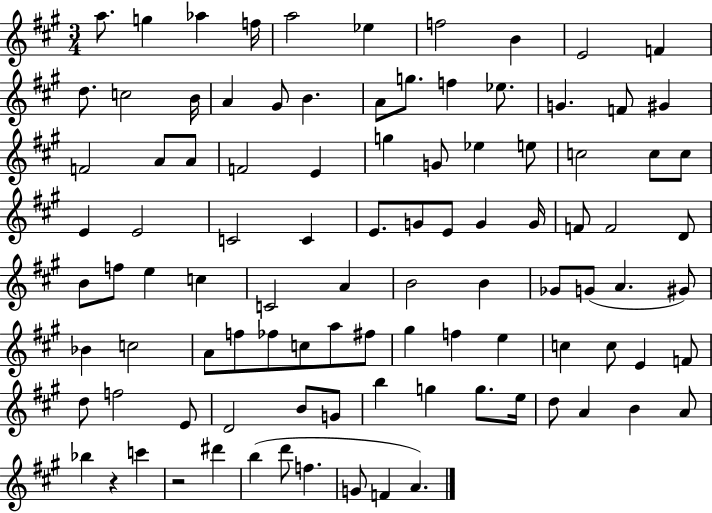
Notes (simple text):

A5/e. G5/q Ab5/q F5/s A5/h Eb5/q F5/h B4/q E4/h F4/q D5/e. C5/h B4/s A4/q G#4/e B4/q. A4/e G5/e. F5/q Eb5/e. G4/q. F4/e G#4/q F4/h A4/e A4/e F4/h E4/q G5/q G4/e Eb5/q E5/e C5/h C5/e C5/e E4/q E4/h C4/h C4/q E4/e. G4/e E4/e G4/q G4/s F4/e F4/h D4/e B4/e F5/e E5/q C5/q C4/h A4/q B4/h B4/q Gb4/e G4/e A4/q. G#4/e Bb4/q C5/h A4/e F5/e Fb5/e C5/e A5/e F#5/e G#5/q F5/q E5/q C5/q C5/e E4/q F4/e D5/e F5/h E4/e D4/h B4/e G4/e B5/q G5/q G5/e. E5/s D5/e A4/q B4/q A4/e Bb5/q R/q C6/q R/h D#6/q B5/q D6/e F5/q. G4/e F4/q A4/q.